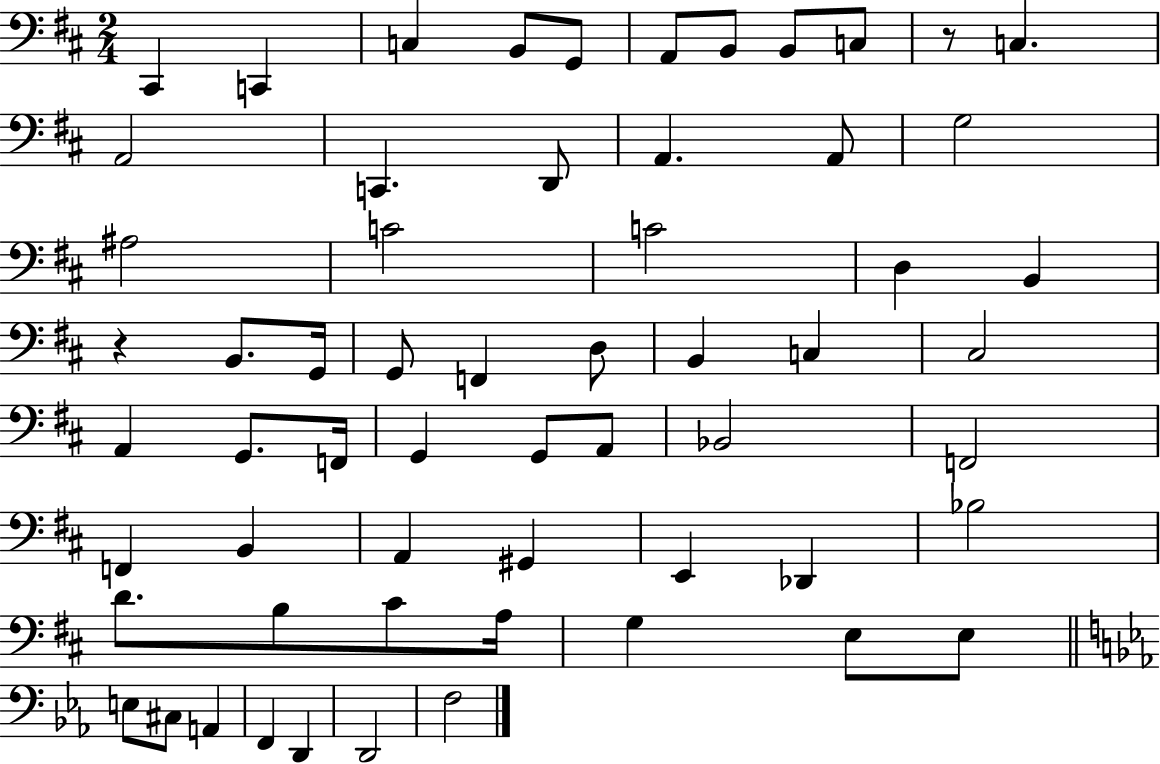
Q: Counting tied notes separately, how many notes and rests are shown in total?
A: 60